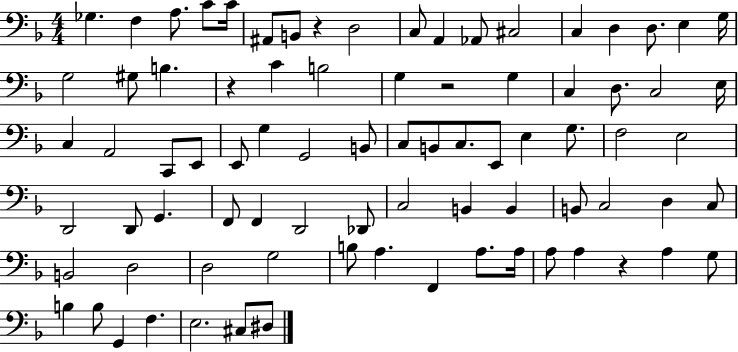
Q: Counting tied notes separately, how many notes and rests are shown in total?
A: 82